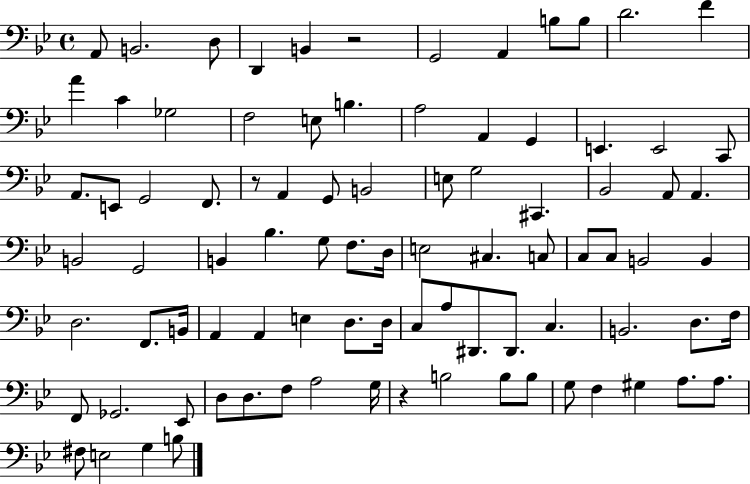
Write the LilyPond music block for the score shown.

{
  \clef bass
  \time 4/4
  \defaultTimeSignature
  \key bes \major
  a,8 b,2. d8 | d,4 b,4 r2 | g,2 a,4 b8 b8 | d'2. f'4 | \break a'4 c'4 ges2 | f2 e8 b4. | a2 a,4 g,4 | e,4. e,2 c,8 | \break a,8. e,8 g,2 f,8. | r8 a,4 g,8 b,2 | e8 g2 cis,4. | bes,2 a,8 a,4. | \break b,2 g,2 | b,4 bes4. g8 f8. d16 | e2 cis4. c8 | c8 c8 b,2 b,4 | \break d2. f,8. b,16 | a,4 a,4 e4 d8. d16 | c8 a8 dis,8. dis,8. c4. | b,2. d8. f16 | \break f,8 ges,2. ees,8 | d8 d8. f8 a2 g16 | r4 b2 b8 b8 | g8 f4 gis4 a8. a8. | \break fis8 e2 g4 b8 | \bar "|."
}